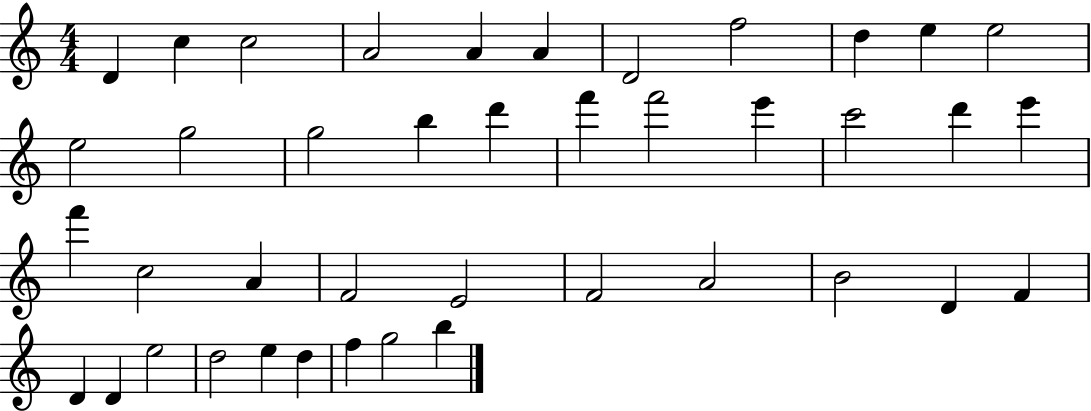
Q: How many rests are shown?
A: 0